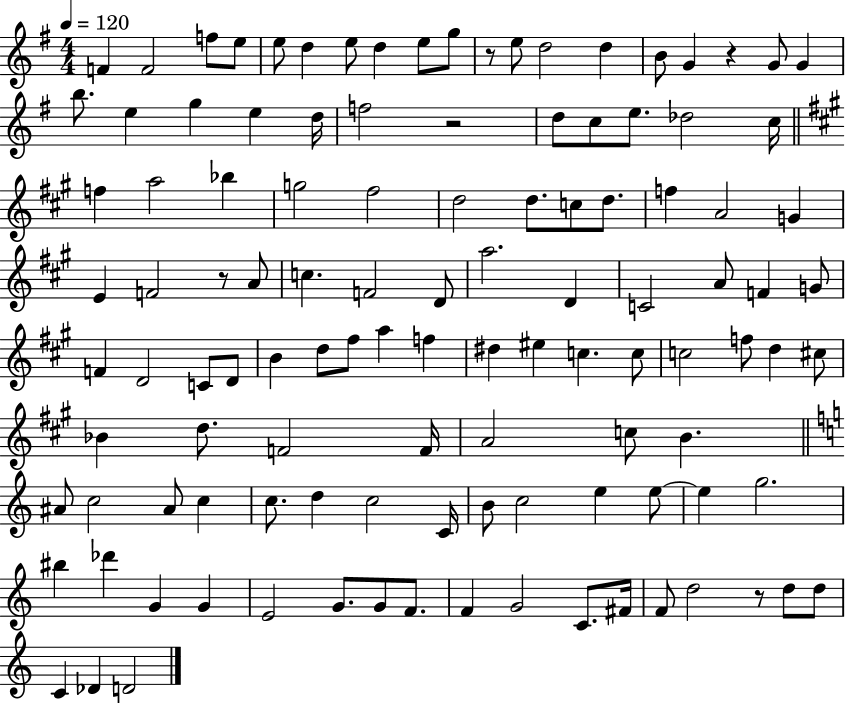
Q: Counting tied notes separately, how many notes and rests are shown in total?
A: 114